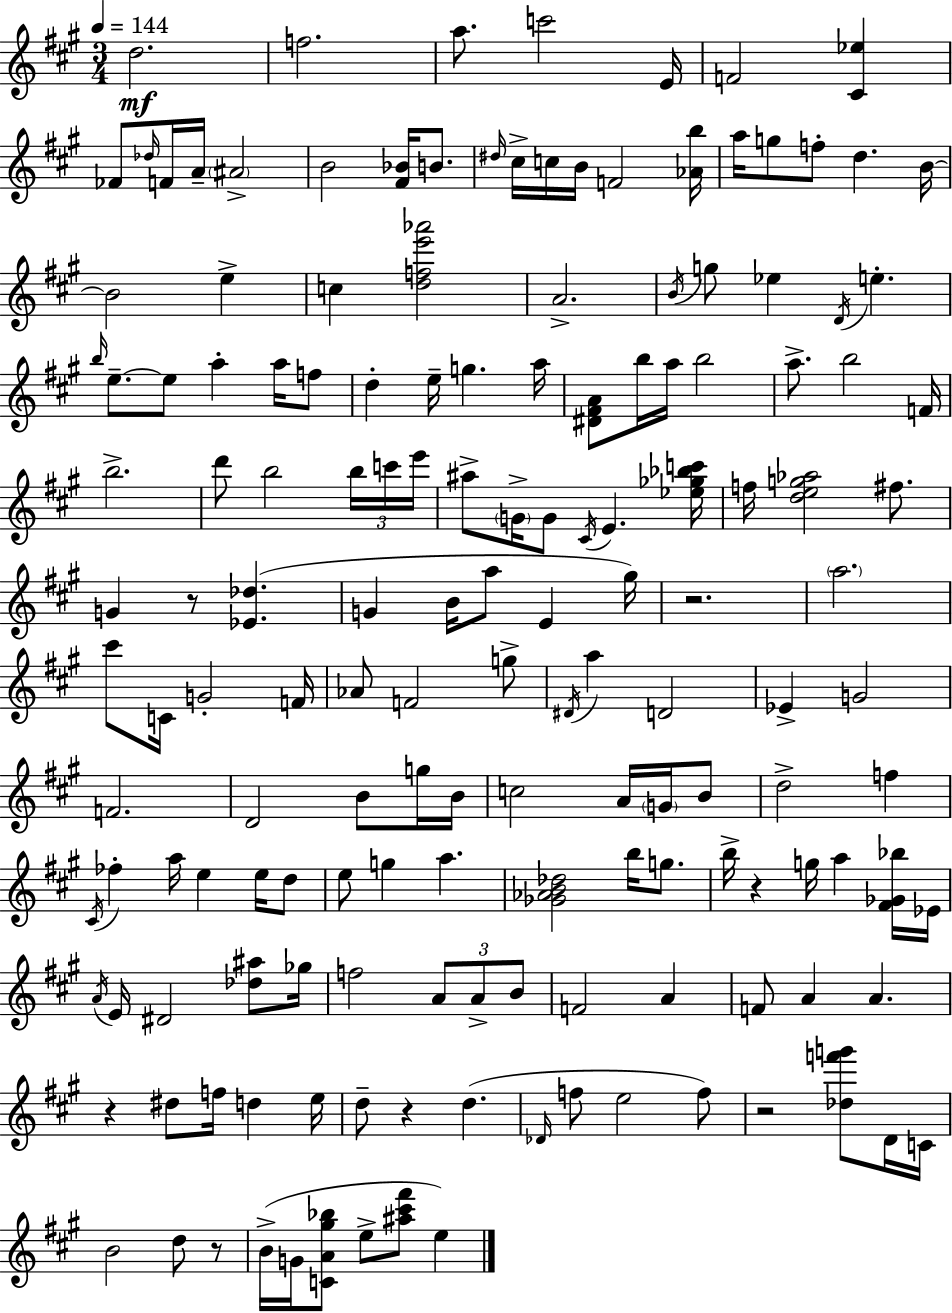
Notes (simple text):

D5/h. F5/h. A5/e. C6/h E4/s F4/h [C#4,Eb5]/q Fb4/e {Db5/s} F4/s A4/s A#4/h B4/h [F#4,Bb4]/s B4/e. {D#5/s} C#5/s C5/s B4/s F4/h [Ab4,B5]/s A5/s G5/e F5/e D5/q. B4/s B4/h E5/q C5/q [D5,F5,E6,Ab6]/h A4/h. {B4/s} G5/e Eb5/q {D4/s} E5/q. {B5/s} E5/e. E5/e A5/q A5/s F5/e D5/q E5/s G5/q. A5/s [D#4,F#4,A4]/e B5/s A5/s B5/h A5/e. B5/h F4/s B5/h. D6/e B5/h 3(B5/s C6/s E6/s) A#5/e G4/s G4/e {C#4/s} E4/q. [Eb5,Gb5,Bb5,C6]/s F5/s [D5,E5,G5,Ab5]/h F#5/e. G4/q R/e [Eb4,Db5]/q. G4/q B4/s A5/e E4/q G#5/s R/h. A5/h. C#6/e C4/s G4/h F4/s Ab4/e F4/h G5/e {D#4/s} A5/q D4/h Eb4/q G4/h F4/h. D4/h B4/e G5/s B4/s C5/h A4/s G4/s B4/e D5/h F5/q {C#4/s} Fb5/q A5/s E5/q E5/s D5/e E5/e G5/q A5/q. [Gb4,Ab4,B4,Db5]/h B5/s G5/e. B5/s R/q G5/s A5/q [F#4,Gb4,Bb5]/s Eb4/s {A4/s} E4/s D#4/h [Db5,A#5]/e Gb5/s F5/h 3(A4/e A4/e B4/e) F4/h A4/q F4/e A4/q A4/q. R/q D#5/e F5/s D5/q E5/s D5/e R/q D5/q. {Db4/s} F5/e E5/h F5/e R/h [Db5,F6,G6]/e D4/s C4/s B4/h D5/e R/e B4/s G4/s [C4,A4,G#5,Bb5]/e E5/e [A#5,C#6,F#6]/e E5/q